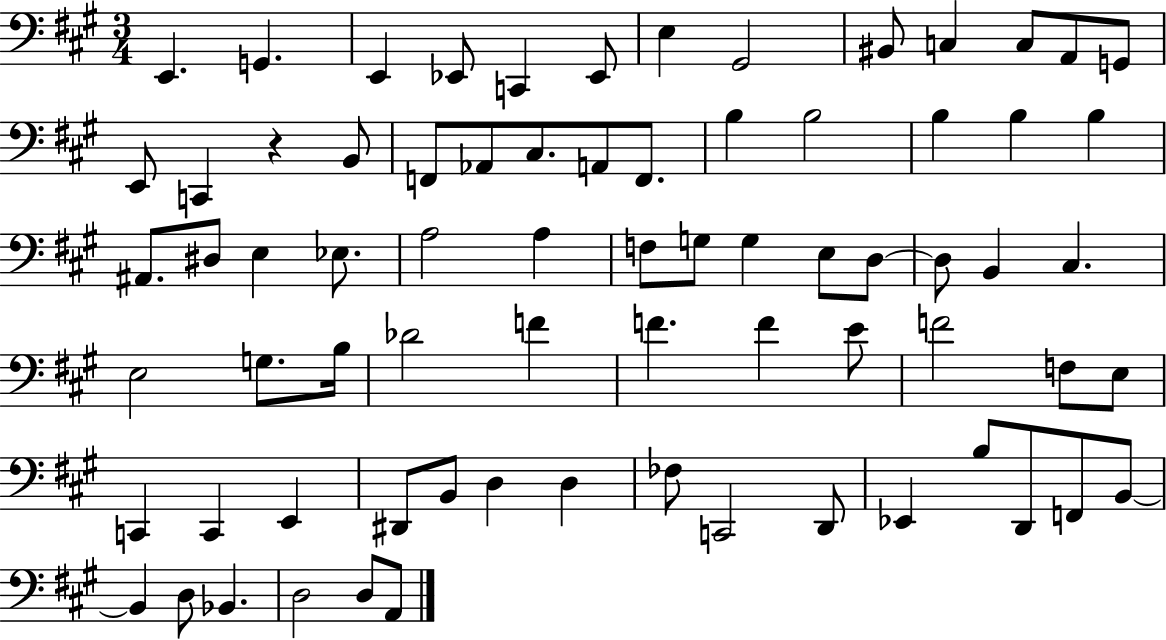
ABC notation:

X:1
T:
M:3/4
L:1/8
K:A clef=bass
E,,3 =G,,3 | E,,2 _E,, =C,,2 _E,, | E,2 G,,4 | ^B,, =C,2 =C, A,, =G,, |
E,, =C,,2 z2 B,, | =F,, _A,, C,3/2 =A,, =F,,3/2 | B,2 B,4 | B,2 B,2 B,2 |
^A,,3/2 ^D, E,2 _E,3/2 | A,4 A,2 | =F, =G, =G,2 E, D,- | D, B,,2 C,3 |
E,4 =G,3/2 B,/2 | _D4 =F2 | =F3 =F2 E | =F4 =F, E, |
=C,,2 =C,,2 E,,2 | ^D,, B,, =D,2 =D,2 | _F, =C,,4 D,, | _E,,2 B, D,, =F,, B,,- |
B,,2 D, _B,,3 | D,4 D, A,, |]